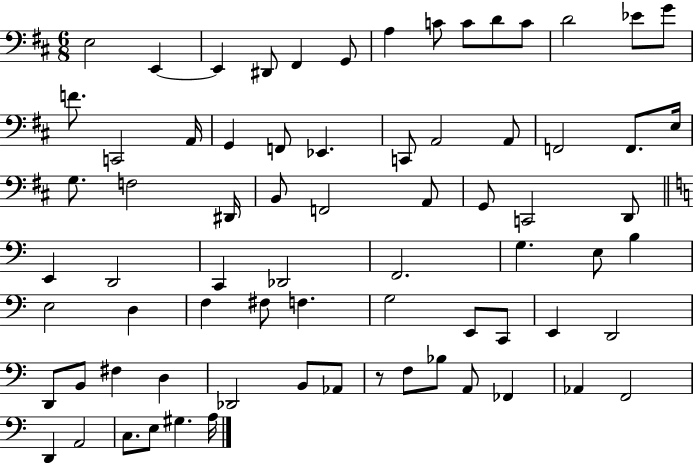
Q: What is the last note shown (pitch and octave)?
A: A3